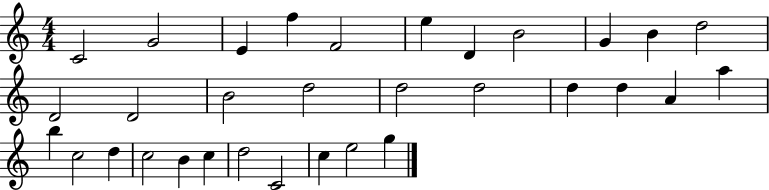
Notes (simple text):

C4/h G4/h E4/q F5/q F4/h E5/q D4/q B4/h G4/q B4/q D5/h D4/h D4/h B4/h D5/h D5/h D5/h D5/q D5/q A4/q A5/q B5/q C5/h D5/q C5/h B4/q C5/q D5/h C4/h C5/q E5/h G5/q